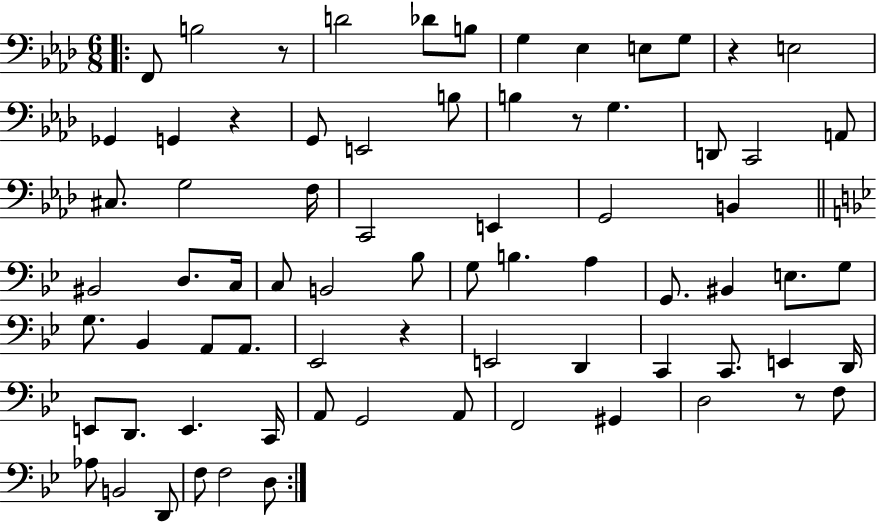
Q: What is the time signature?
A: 6/8